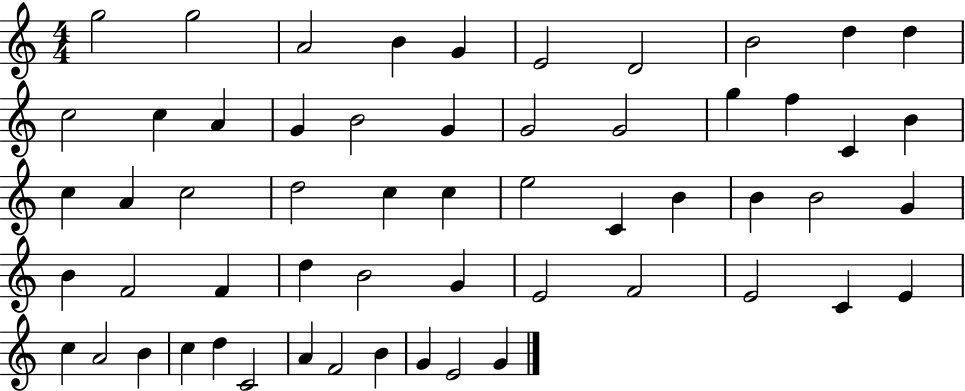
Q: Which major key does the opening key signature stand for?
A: C major